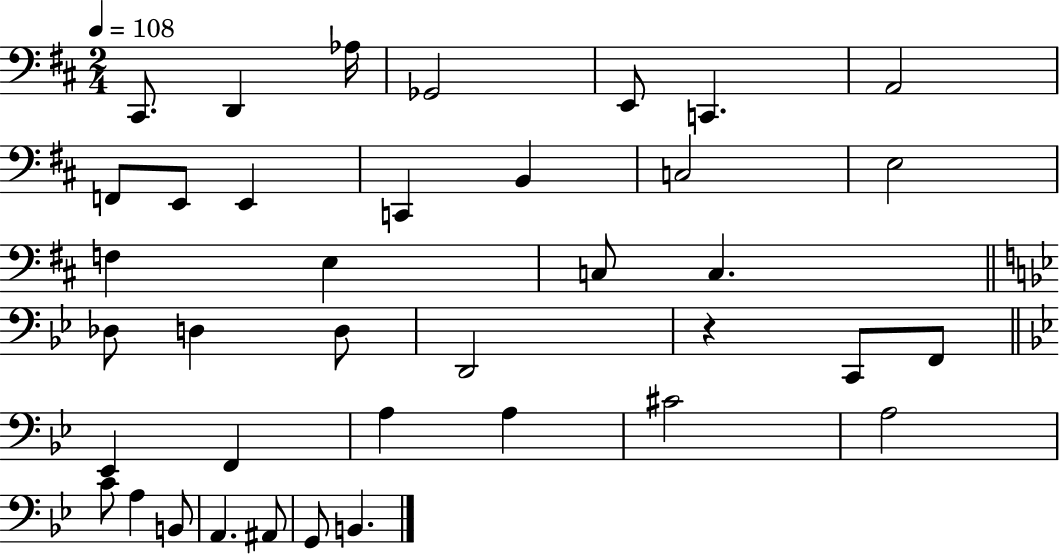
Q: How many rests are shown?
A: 1